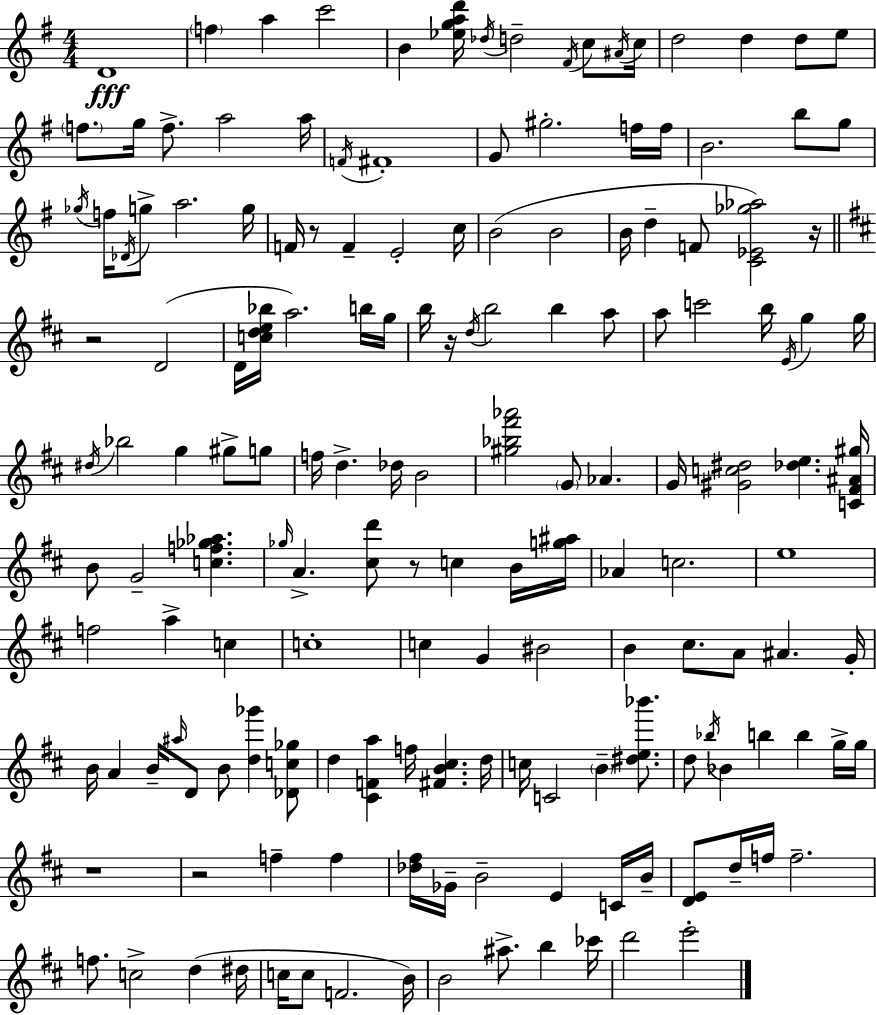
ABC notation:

X:1
T:
M:4/4
L:1/8
K:Em
!fff!D8 | =f2 a2 c'4 | B2 [_egad']/2 {/_d/2} !tenuto!=d4 {/F/2} c {/^A/2} c/2 | d4 d2 d e |
=f3/2 g/2 !accent!=f3/2 a4 a/2 | {/=F/2} .^F8 | G .^g6 =f/2 =f/2 | B6 b g |
{/_g/2} =f/2 {/_D/2} !accent!=g a6 =g/2 | =F/2 z !tenuto!=F2 .E4 c/2 | (B4 B4 | B/2 !tenuto!d2 =F [C_E_g_a]4) z/2 ||
K:D
z4 (D4 | D/2 [=cde_b]/2 a6) =b/2 g/2 | b/2 z/2 {/d/2} b4 b2 a | a =c'4 b/2 {/E/2} g2 g/2 |
{/^d/2} _b4 g2 !accent!^g =g | =f/2 !accent!d3 _d/2 B4 | [^g_bf'_a']4 =G _A3 | G/2 [^G=c^d]4 [_de]3 [=CF^A^g]/2 |
B !tenuto!G4 [=c=f_g_a]3 | {_g/2} !accent!A3 [cd'] z =c2 B/2 [=g^a]/2 | _A2 =c6 | e8 |
=f4 !accent!a2 =c2 | .=c8 | =c2 G2 ^B4 | B2 c3/2 A ^A3 .G/2 |
B/2 A2 !tenuto!B/2 {^a/2} D B [d_g']2 [_D=c_g] | d2 [C=Fa]2 =f/2 [^FBc]3 d/2 | =c/2 =C4 !tenuto!B2 [^de_b']3/2 | d {/_b/2} _B2 =b2 =b2 !accent!g/2 g/2 |
z8 | z4 !tenuto!=f2 =f2 | [_df]/2 !tenuto!_G/2 !tenuto!B4 E2 =C/2 !tenuto!B/2 | [DE] !tenuto!d/2 =f/2 !tenuto!=f6 |
=f3/2 !accent!=c4 (d2 ^d/2 | =c/2 =c =F6 B/2) | B4 !accent!^a3/2 b2 _c'/2 | d'4 .e'4 |]